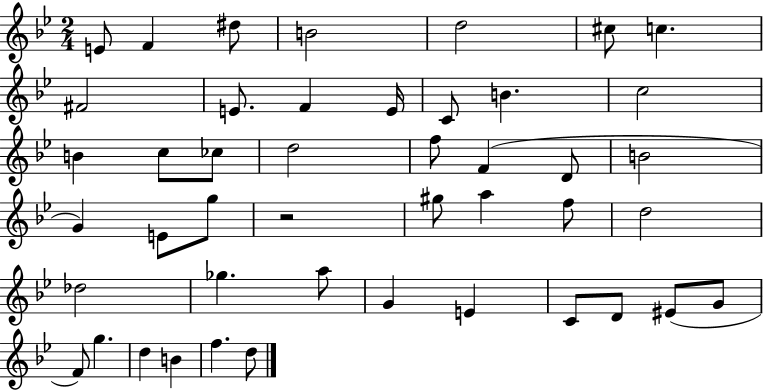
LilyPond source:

{
  \clef treble
  \numericTimeSignature
  \time 2/4
  \key bes \major
  e'8 f'4 dis''8 | b'2 | d''2 | cis''8 c''4. | \break fis'2 | e'8. f'4 e'16 | c'8 b'4. | c''2 | \break b'4 c''8 ces''8 | d''2 | f''8 f'4( d'8 | b'2 | \break g'4) e'8 g''8 | r2 | gis''8 a''4 f''8 | d''2 | \break des''2 | ges''4. a''8 | g'4 e'4 | c'8 d'8 eis'8( g'8 | \break f'8) g''4. | d''4 b'4 | f''4. d''8 | \bar "|."
}